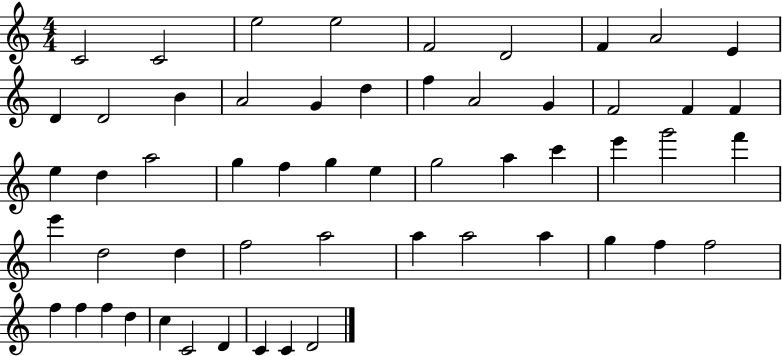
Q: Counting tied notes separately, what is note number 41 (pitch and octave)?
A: A5